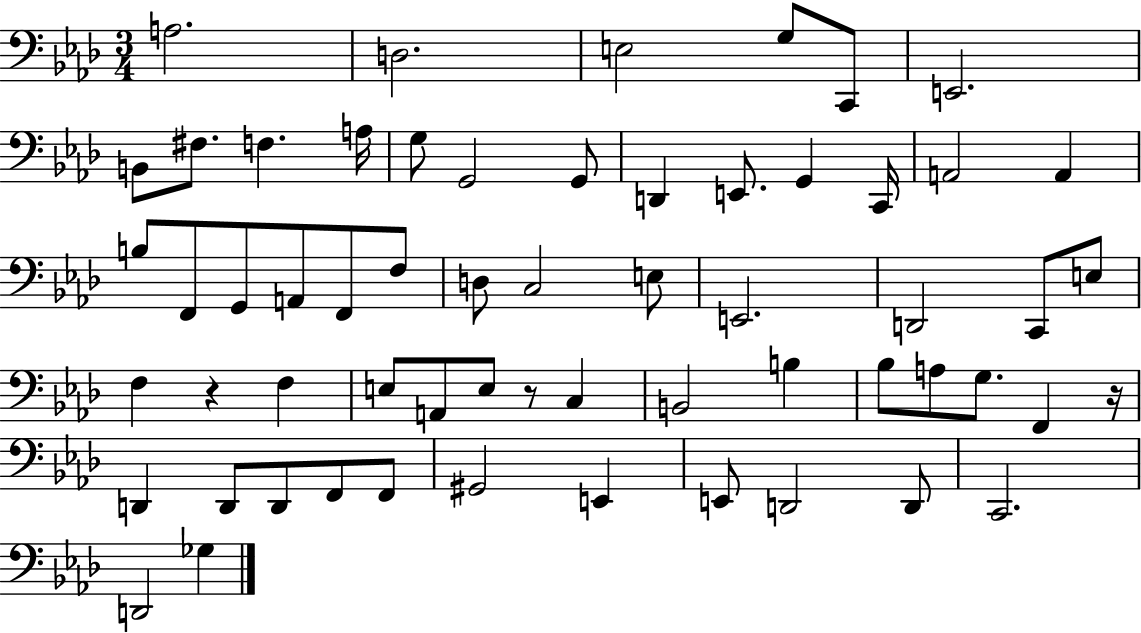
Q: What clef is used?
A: bass